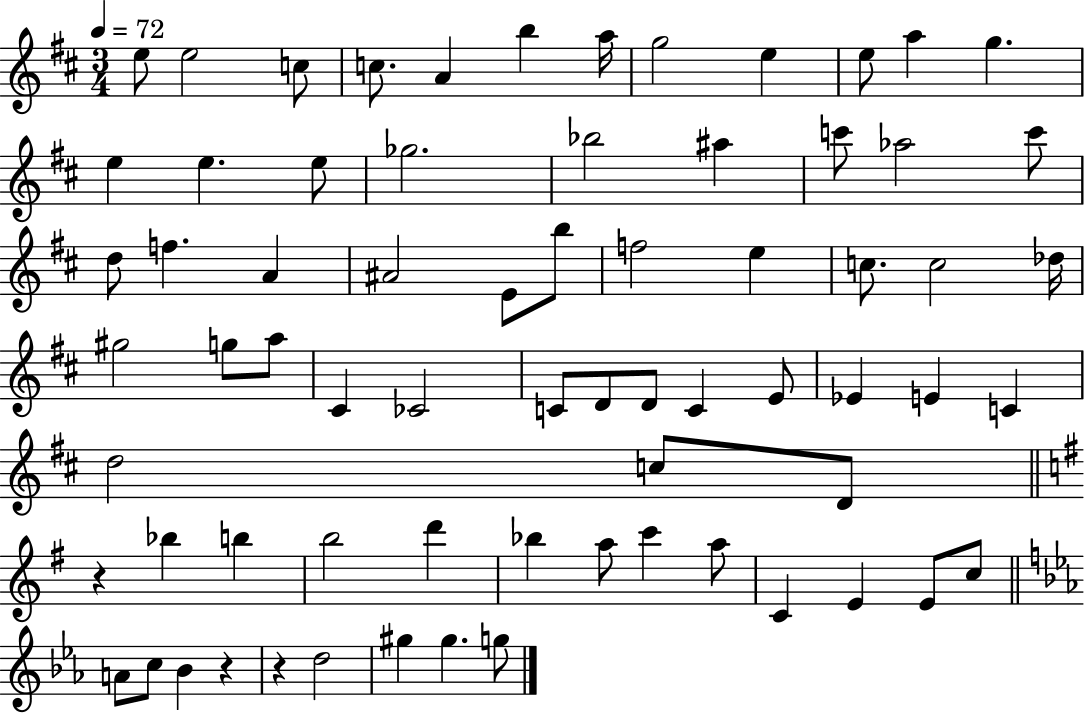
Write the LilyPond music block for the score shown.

{
  \clef treble
  \numericTimeSignature
  \time 3/4
  \key d \major
  \tempo 4 = 72
  e''8 e''2 c''8 | c''8. a'4 b''4 a''16 | g''2 e''4 | e''8 a''4 g''4. | \break e''4 e''4. e''8 | ges''2. | bes''2 ais''4 | c'''8 aes''2 c'''8 | \break d''8 f''4. a'4 | ais'2 e'8 b''8 | f''2 e''4 | c''8. c''2 des''16 | \break gis''2 g''8 a''8 | cis'4 ces'2 | c'8 d'8 d'8 c'4 e'8 | ees'4 e'4 c'4 | \break d''2 c''8 d'8 | \bar "||" \break \key g \major r4 bes''4 b''4 | b''2 d'''4 | bes''4 a''8 c'''4 a''8 | c'4 e'4 e'8 c''8 | \break \bar "||" \break \key ees \major a'8 c''8 bes'4 r4 | r4 d''2 | gis''4 gis''4. g''8 | \bar "|."
}